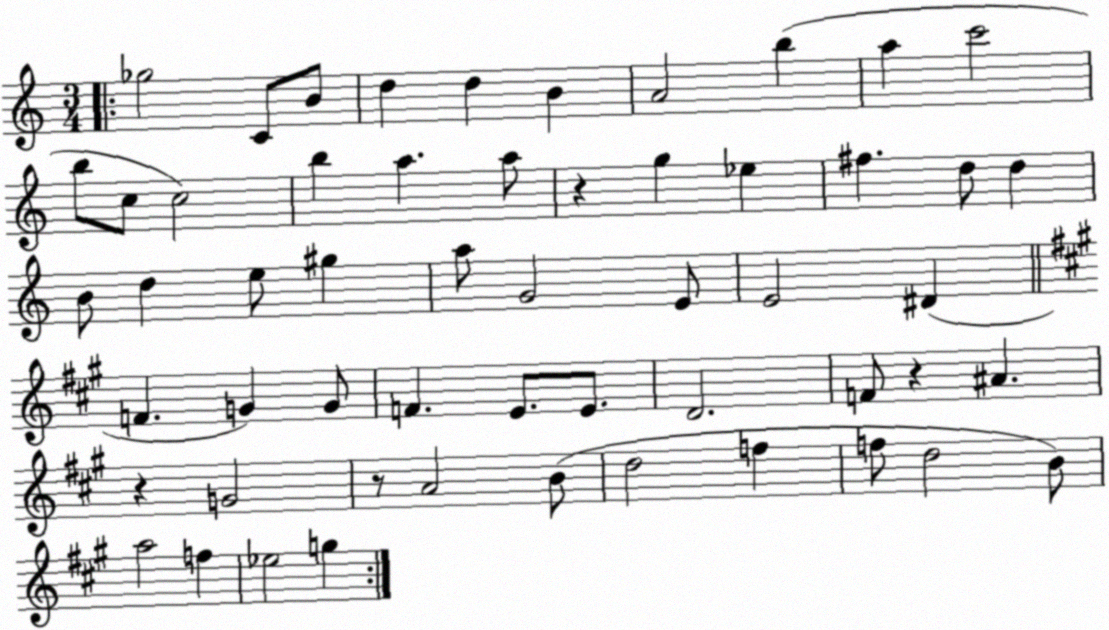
X:1
T:
M:3/4
L:1/8
K:C
|: _g4 C B | d2 d2 B2 | A4 (b2 | a2 c'4 |
b c c4) | b2 a3 a | z2 g2 _e2 | ^f3 d d2 |
B d2 e ^g2 | a G4 E | E4 (^D2 ||
K:A
=F3 =G2) =G | =F3 E3/2 E3/2 | D6 | =F z2 ^A3 |
z2 =G4 | z A4 (B | d4 =f2 | =f d4 B) |
a4 =f2 | _e4 =g2 :|